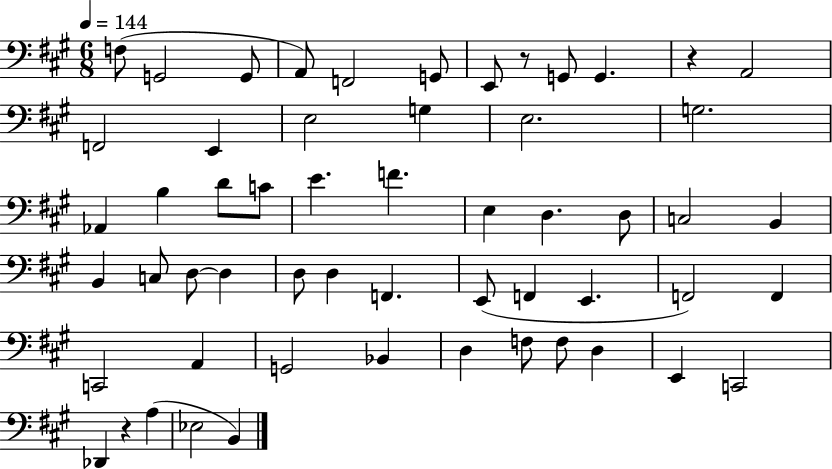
X:1
T:
M:6/8
L:1/8
Q:1/4=144
K:A clef=bass
(=F, =G,,4 =G,, | A,,) =F,,4 =G,, | E,, z =G,, =G,,3 | z2 A,,4 |
=F,,4 E,,2 | E,4 =G,2 | E,6 | =G,6 |
_A,,2 B,2 D =C | E3 =F3 | E,2 D,3 D, | =C,4 B,,2 |
B,,2 =C, D,- D,2 | D, D,2 =F,,3 | (E,, =F,,2 E,,3 | =F,,4) =F,,2 |
=C,,4 A,,2 | =G,,4 _B,,2 | D,2 =F, =F, D,2 | E,,2 =C,,4 |
_D,,2 z2 (A,2 | _E,4 B,,2) |]